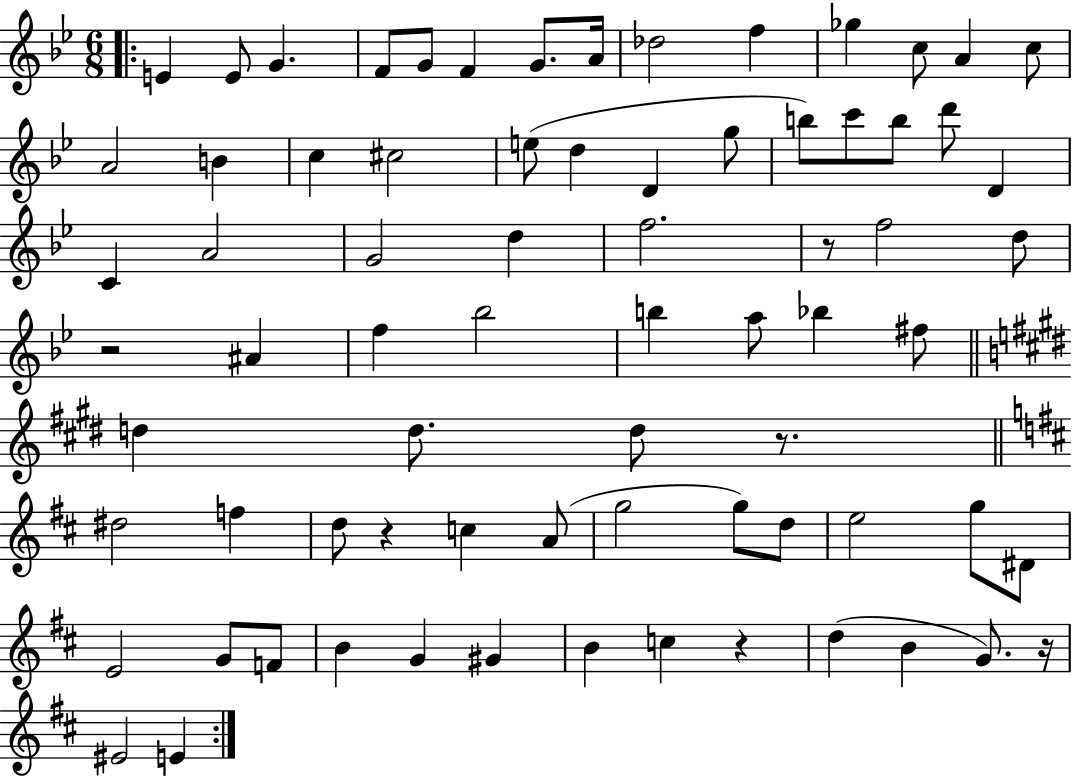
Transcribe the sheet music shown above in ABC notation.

X:1
T:
M:6/8
L:1/8
K:Bb
|: =E2 =E G3 | F G F2 G3/2 A/2 | _d4 f2 | _g2 c A2 c |
A4 =B2 | c2 ^c4 | (=e d2 D2 g | =b) c' =b d' D2 |
C2 A4 | G4 d2 | f6 | z f4 d |
z4 ^A2 | f2 b4 | =b2 a _b2 ^f ||
K:E
=d2 =d3/2 =d z3/2 ||
K:Bm
^d4 =f2 | d z2 =c2 (A | g4 g) d | e4 g ^D |
E4 G =F | B2 G2 ^G2 | B2 =c2 z2 | (d2 B2 G3/2) z/2 |
^E4 =E2 :|